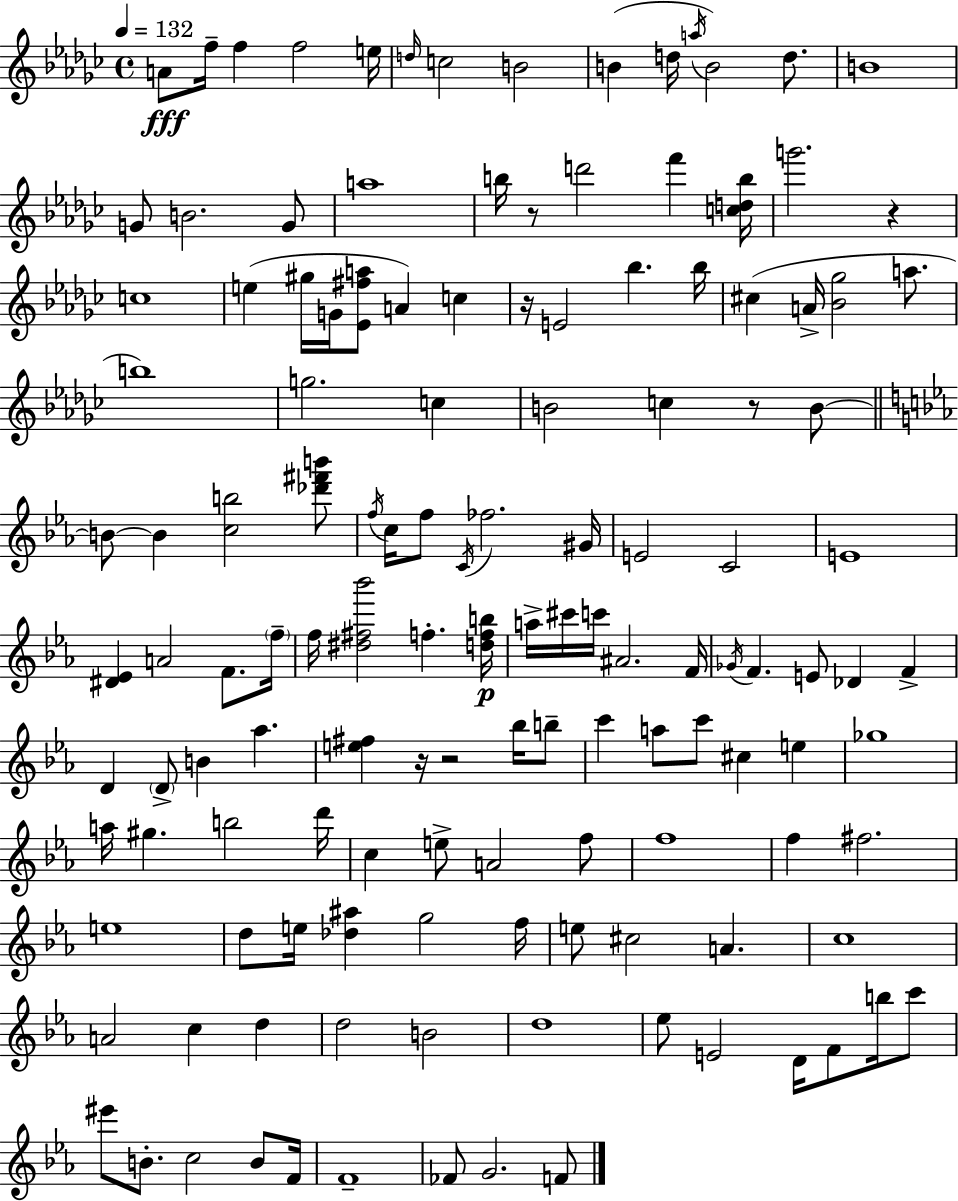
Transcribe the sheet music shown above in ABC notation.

X:1
T:
M:C
L:1/8
Q:1/4=132
K:Ebm
!fff!=A !tenuto!f/2 f2 f4 =e/2 | {=d/2} =c4 =B4 | (=B2 =d/2 {/=a/2} =B4) =d3/2 | =B8 |
=G =B6 =G | =a8 | =b/2 z =d'4 f'2 [=c=d=b]/2 | =g'6 z2 |
=c8 | (=e2 ^g/2 =G/2 [_E^f=a] =A2) =c2 | z/2 =E4 b3 b/2 | (^c2 !accent!=A/2 [Bg]4 =a3/2 |
=b8) | =g6 =c2 | =B4 =c2 z =B- ||
K:Cm
=B- =B2 [c=b]4 [_d'^f'=b'] | {/f/2} c/2 f {/C/2} _f6 ^G/2 | =E4 C4 | =E8 |
[^DE]2 =A4 F3/2 !tenuto!f/2 | f/2 [^d^fb']4 .=f3 !p![=d=f=b]/2 | !accent!=a/2 ^c'/2 =c'/2 ^A6 F/2 | {/_G/2} F3 =E _D2 !accent!F2 |
D2 !accent!D =B2 a3 | [=e^f]2 z/2 z4 b/2 !tenuto!=b | c'2 =a c' ^c2 =e2 | _g8 |
=a/2 ^g3 =b4 d'/2 | c2 !accent!=e =A4 f | f8 | f2 ^f6 |
=e8 | d =e/2 [_d^a]2 g4 f/2 | =e ^c4 =A3 | c8 |
=A4 c2 d2 | d4 =B4 | d8 | e =E4 D/2 F =b/2 c' |
^e' .=B3/2 c4 =B F/2 | !tenuto!F8 | _F G6 =F |]